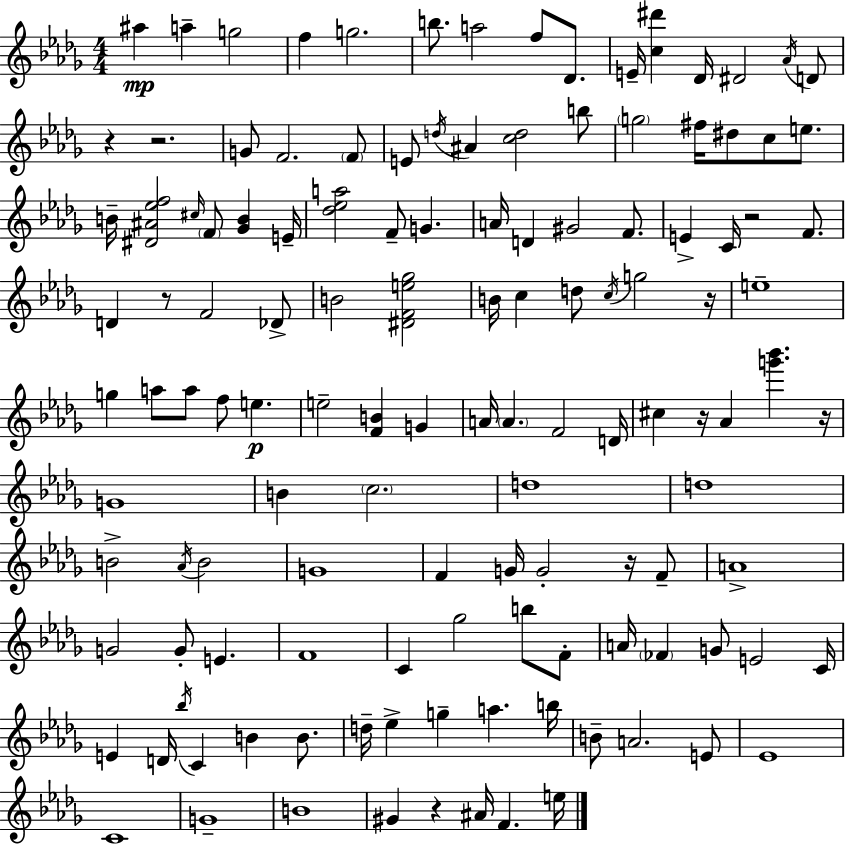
A#5/q A5/q G5/h F5/q G5/h. B5/e. A5/h F5/e Db4/e. E4/s [C5,D#6]/q Db4/s D#4/h {Ab4/s} D4/e R/q R/h. G4/e F4/h. F4/e E4/e {D5/s} A#4/q [C5,D5]/h B5/e G5/h F#5/s D#5/e C5/e E5/e. B4/s [D#4,A#4,Eb5,F5]/h {C#5/s} F4/e [Gb4,B4]/q E4/s [Db5,Eb5,A5]/h F4/e G4/q. A4/s D4/q G#4/h F4/e. E4/q C4/s R/h F4/e. D4/q R/e F4/h Db4/e B4/h [D#4,F4,E5,Gb5]/h B4/s C5/q D5/e {C5/s} G5/h R/s E5/w G5/q A5/e A5/e F5/e E5/q. E5/h [F4,B4]/q G4/q A4/s A4/q. F4/h D4/s C#5/q R/s Ab4/q [G6,Bb6]/q. R/s G4/w B4/q C5/h. D5/w D5/w B4/h {Ab4/s} B4/h G4/w F4/q G4/s G4/h R/s F4/e A4/w G4/h G4/e E4/q. F4/w C4/q Gb5/h B5/e F4/e A4/s Fb4/q G4/e E4/h C4/s E4/q D4/s {Bb5/s} C4/q B4/q B4/e. D5/s Eb5/q G5/q A5/q. B5/s B4/e A4/h. E4/e Eb4/w C4/w G4/w B4/w G#4/q R/q A#4/s F4/q. E5/s